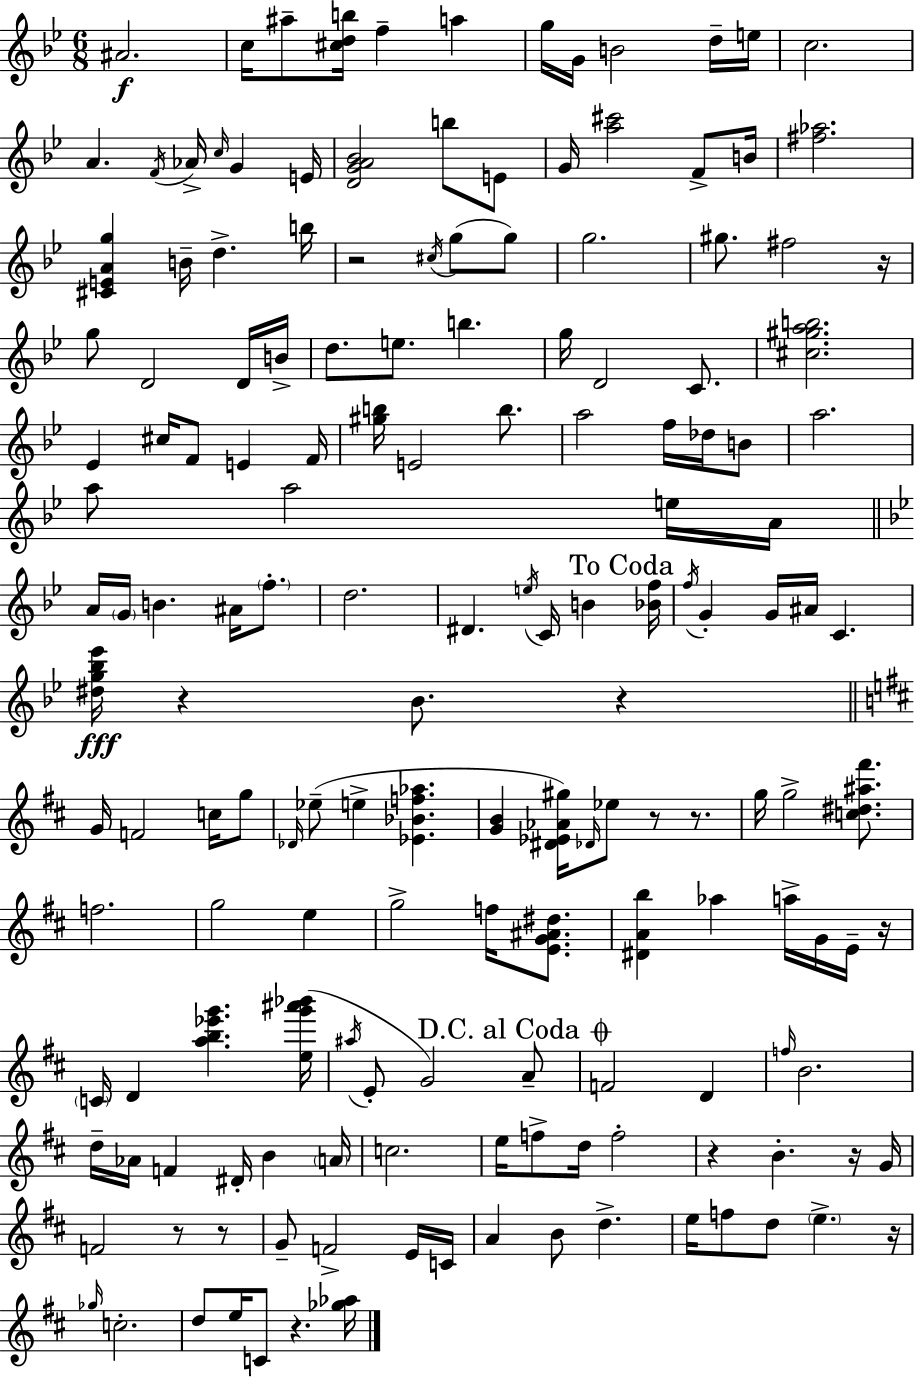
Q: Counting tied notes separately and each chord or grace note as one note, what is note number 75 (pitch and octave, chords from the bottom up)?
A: [Bb4,F5]